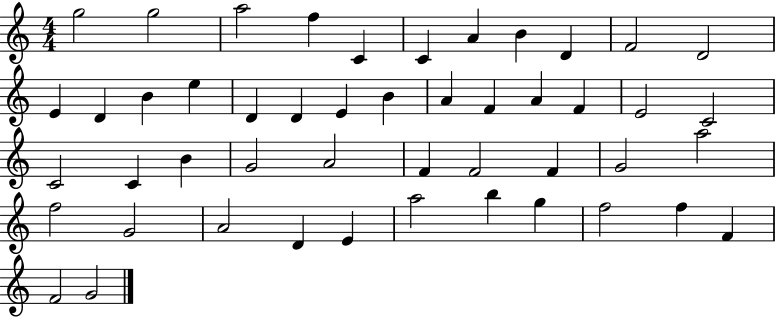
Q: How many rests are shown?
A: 0